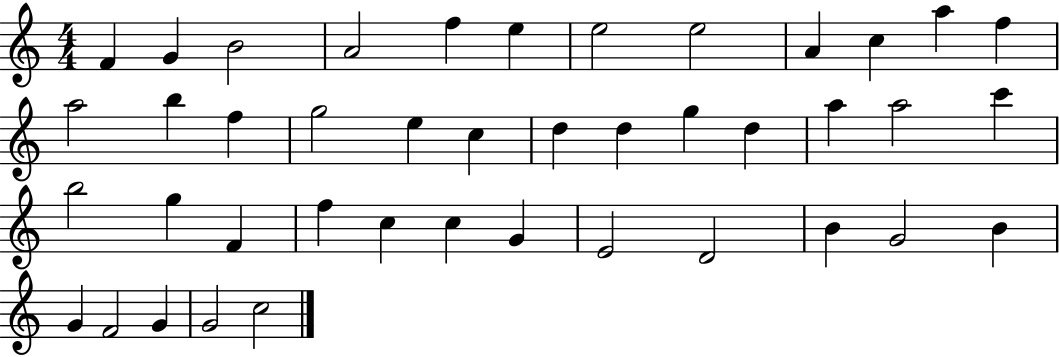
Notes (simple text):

F4/q G4/q B4/h A4/h F5/q E5/q E5/h E5/h A4/q C5/q A5/q F5/q A5/h B5/q F5/q G5/h E5/q C5/q D5/q D5/q G5/q D5/q A5/q A5/h C6/q B5/h G5/q F4/q F5/q C5/q C5/q G4/q E4/h D4/h B4/q G4/h B4/q G4/q F4/h G4/q G4/h C5/h